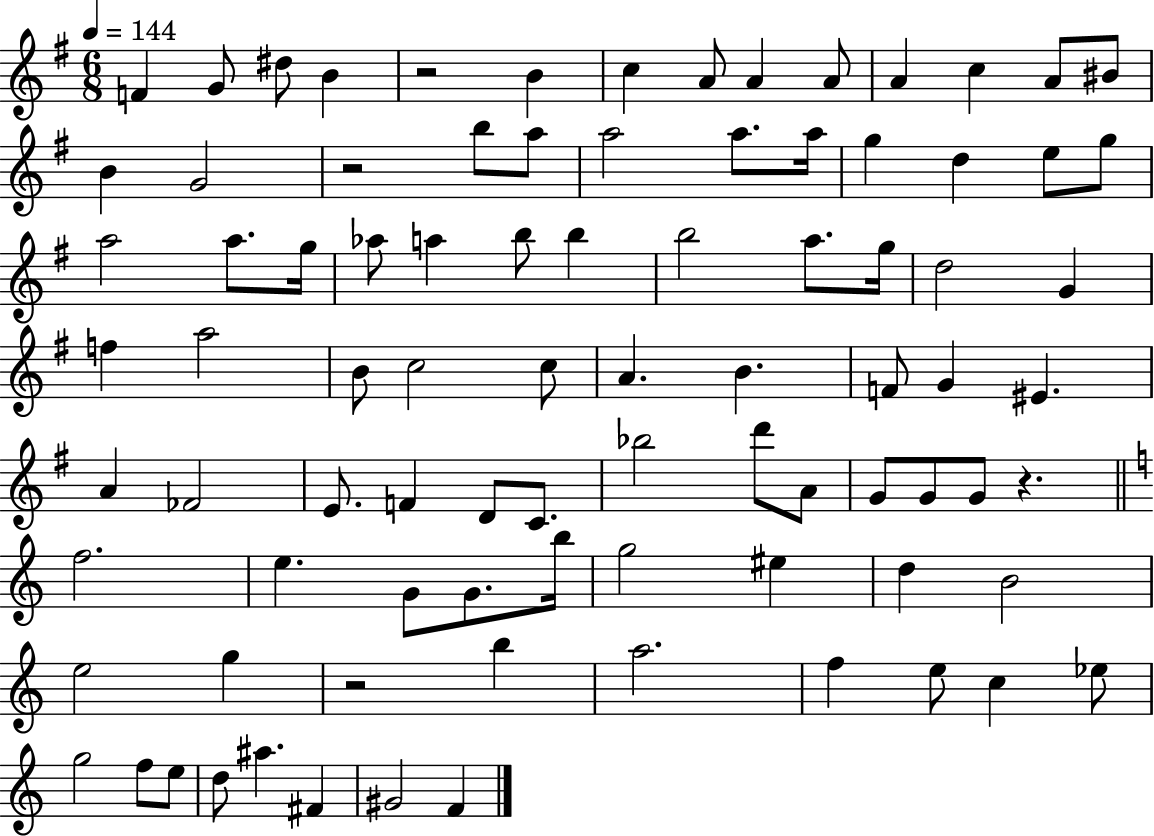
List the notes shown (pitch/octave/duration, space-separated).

F4/q G4/e D#5/e B4/q R/h B4/q C5/q A4/e A4/q A4/e A4/q C5/q A4/e B#4/e B4/q G4/h R/h B5/e A5/e A5/h A5/e. A5/s G5/q D5/q E5/e G5/e A5/h A5/e. G5/s Ab5/e A5/q B5/e B5/q B5/h A5/e. G5/s D5/h G4/q F5/q A5/h B4/e C5/h C5/e A4/q. B4/q. F4/e G4/q E#4/q. A4/q Fb4/h E4/e. F4/q D4/e C4/e. Bb5/h D6/e A4/e G4/e G4/e G4/e R/q. F5/h. E5/q. G4/e G4/e. B5/s G5/h E#5/q D5/q B4/h E5/h G5/q R/h B5/q A5/h. F5/q E5/e C5/q Eb5/e G5/h F5/e E5/e D5/e A#5/q. F#4/q G#4/h F4/q